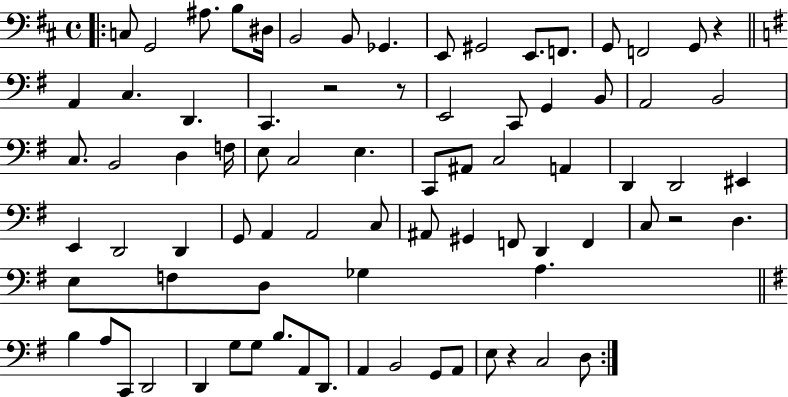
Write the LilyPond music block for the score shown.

{
  \clef bass
  \time 4/4
  \defaultTimeSignature
  \key d \major
  \repeat volta 2 { \bar ".|:" c8 g,2 ais8. b8 dis16 | b,2 b,8 ges,4. | e,8 gis,2 e,8. f,8. | g,8 f,2 g,8 r4 | \break \bar "||" \break \key g \major a,4 c4. d,4. | c,4. r2 r8 | e,2 c,8 g,4 b,8 | a,2 b,2 | \break c8. b,2 d4 f16 | e8 c2 e4. | c,8 ais,8 c2 a,4 | d,4 d,2 eis,4 | \break e,4 d,2 d,4 | g,8 a,4 a,2 c8 | ais,8 gis,4 f,8 d,4 f,4 | c8 r2 d4. | \break e8 f8 d8 ges4 a4. | \bar "||" \break \key e \minor b4 a8 c,8 d,2 | d,4 g8 g8 b8. a,8 d,8. | a,4 b,2 g,8 a,8 | e8 r4 c2 d8 | \break }
}